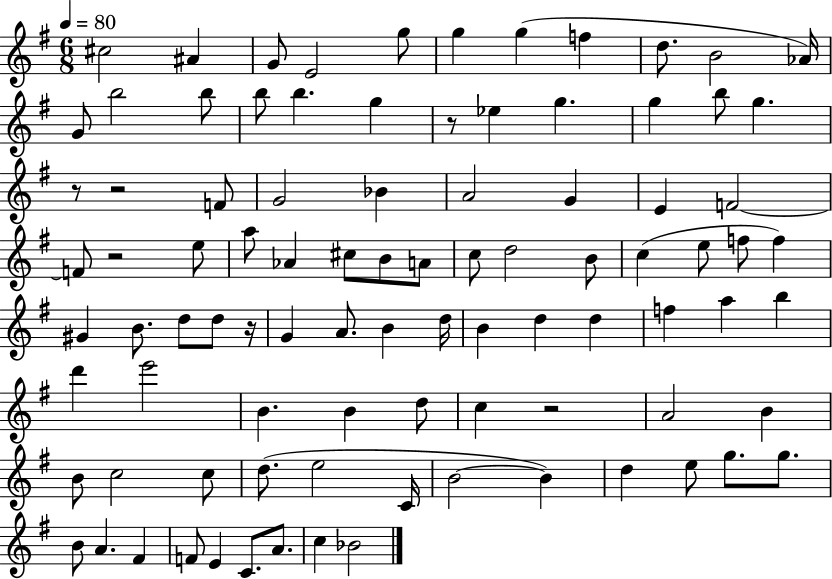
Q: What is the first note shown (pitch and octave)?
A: C#5